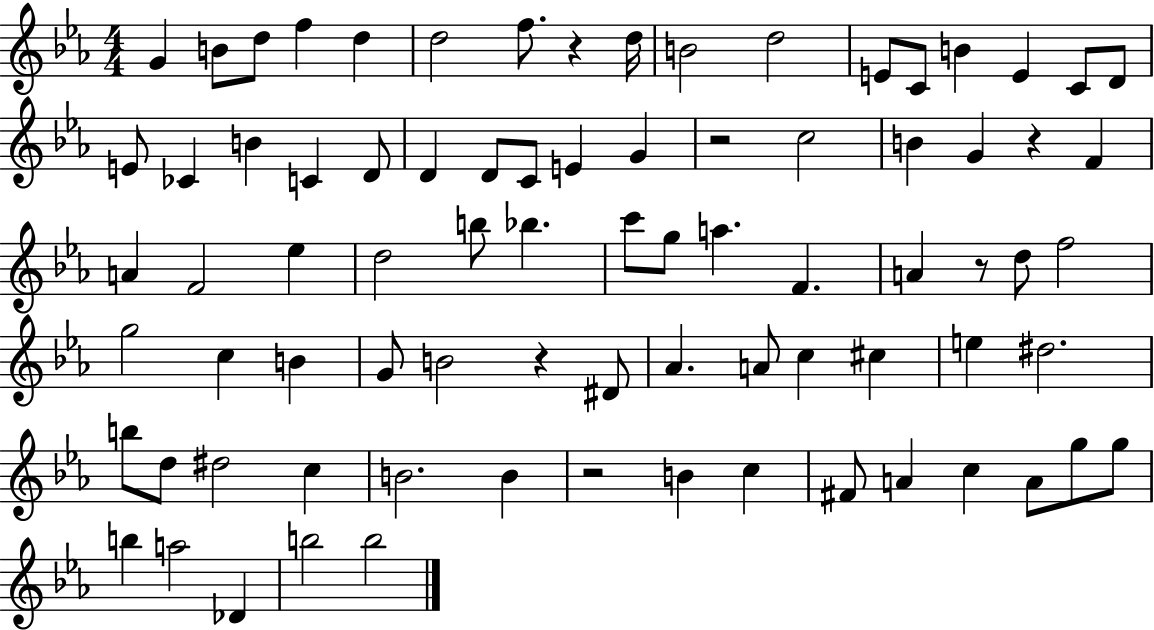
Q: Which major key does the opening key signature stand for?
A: Eb major